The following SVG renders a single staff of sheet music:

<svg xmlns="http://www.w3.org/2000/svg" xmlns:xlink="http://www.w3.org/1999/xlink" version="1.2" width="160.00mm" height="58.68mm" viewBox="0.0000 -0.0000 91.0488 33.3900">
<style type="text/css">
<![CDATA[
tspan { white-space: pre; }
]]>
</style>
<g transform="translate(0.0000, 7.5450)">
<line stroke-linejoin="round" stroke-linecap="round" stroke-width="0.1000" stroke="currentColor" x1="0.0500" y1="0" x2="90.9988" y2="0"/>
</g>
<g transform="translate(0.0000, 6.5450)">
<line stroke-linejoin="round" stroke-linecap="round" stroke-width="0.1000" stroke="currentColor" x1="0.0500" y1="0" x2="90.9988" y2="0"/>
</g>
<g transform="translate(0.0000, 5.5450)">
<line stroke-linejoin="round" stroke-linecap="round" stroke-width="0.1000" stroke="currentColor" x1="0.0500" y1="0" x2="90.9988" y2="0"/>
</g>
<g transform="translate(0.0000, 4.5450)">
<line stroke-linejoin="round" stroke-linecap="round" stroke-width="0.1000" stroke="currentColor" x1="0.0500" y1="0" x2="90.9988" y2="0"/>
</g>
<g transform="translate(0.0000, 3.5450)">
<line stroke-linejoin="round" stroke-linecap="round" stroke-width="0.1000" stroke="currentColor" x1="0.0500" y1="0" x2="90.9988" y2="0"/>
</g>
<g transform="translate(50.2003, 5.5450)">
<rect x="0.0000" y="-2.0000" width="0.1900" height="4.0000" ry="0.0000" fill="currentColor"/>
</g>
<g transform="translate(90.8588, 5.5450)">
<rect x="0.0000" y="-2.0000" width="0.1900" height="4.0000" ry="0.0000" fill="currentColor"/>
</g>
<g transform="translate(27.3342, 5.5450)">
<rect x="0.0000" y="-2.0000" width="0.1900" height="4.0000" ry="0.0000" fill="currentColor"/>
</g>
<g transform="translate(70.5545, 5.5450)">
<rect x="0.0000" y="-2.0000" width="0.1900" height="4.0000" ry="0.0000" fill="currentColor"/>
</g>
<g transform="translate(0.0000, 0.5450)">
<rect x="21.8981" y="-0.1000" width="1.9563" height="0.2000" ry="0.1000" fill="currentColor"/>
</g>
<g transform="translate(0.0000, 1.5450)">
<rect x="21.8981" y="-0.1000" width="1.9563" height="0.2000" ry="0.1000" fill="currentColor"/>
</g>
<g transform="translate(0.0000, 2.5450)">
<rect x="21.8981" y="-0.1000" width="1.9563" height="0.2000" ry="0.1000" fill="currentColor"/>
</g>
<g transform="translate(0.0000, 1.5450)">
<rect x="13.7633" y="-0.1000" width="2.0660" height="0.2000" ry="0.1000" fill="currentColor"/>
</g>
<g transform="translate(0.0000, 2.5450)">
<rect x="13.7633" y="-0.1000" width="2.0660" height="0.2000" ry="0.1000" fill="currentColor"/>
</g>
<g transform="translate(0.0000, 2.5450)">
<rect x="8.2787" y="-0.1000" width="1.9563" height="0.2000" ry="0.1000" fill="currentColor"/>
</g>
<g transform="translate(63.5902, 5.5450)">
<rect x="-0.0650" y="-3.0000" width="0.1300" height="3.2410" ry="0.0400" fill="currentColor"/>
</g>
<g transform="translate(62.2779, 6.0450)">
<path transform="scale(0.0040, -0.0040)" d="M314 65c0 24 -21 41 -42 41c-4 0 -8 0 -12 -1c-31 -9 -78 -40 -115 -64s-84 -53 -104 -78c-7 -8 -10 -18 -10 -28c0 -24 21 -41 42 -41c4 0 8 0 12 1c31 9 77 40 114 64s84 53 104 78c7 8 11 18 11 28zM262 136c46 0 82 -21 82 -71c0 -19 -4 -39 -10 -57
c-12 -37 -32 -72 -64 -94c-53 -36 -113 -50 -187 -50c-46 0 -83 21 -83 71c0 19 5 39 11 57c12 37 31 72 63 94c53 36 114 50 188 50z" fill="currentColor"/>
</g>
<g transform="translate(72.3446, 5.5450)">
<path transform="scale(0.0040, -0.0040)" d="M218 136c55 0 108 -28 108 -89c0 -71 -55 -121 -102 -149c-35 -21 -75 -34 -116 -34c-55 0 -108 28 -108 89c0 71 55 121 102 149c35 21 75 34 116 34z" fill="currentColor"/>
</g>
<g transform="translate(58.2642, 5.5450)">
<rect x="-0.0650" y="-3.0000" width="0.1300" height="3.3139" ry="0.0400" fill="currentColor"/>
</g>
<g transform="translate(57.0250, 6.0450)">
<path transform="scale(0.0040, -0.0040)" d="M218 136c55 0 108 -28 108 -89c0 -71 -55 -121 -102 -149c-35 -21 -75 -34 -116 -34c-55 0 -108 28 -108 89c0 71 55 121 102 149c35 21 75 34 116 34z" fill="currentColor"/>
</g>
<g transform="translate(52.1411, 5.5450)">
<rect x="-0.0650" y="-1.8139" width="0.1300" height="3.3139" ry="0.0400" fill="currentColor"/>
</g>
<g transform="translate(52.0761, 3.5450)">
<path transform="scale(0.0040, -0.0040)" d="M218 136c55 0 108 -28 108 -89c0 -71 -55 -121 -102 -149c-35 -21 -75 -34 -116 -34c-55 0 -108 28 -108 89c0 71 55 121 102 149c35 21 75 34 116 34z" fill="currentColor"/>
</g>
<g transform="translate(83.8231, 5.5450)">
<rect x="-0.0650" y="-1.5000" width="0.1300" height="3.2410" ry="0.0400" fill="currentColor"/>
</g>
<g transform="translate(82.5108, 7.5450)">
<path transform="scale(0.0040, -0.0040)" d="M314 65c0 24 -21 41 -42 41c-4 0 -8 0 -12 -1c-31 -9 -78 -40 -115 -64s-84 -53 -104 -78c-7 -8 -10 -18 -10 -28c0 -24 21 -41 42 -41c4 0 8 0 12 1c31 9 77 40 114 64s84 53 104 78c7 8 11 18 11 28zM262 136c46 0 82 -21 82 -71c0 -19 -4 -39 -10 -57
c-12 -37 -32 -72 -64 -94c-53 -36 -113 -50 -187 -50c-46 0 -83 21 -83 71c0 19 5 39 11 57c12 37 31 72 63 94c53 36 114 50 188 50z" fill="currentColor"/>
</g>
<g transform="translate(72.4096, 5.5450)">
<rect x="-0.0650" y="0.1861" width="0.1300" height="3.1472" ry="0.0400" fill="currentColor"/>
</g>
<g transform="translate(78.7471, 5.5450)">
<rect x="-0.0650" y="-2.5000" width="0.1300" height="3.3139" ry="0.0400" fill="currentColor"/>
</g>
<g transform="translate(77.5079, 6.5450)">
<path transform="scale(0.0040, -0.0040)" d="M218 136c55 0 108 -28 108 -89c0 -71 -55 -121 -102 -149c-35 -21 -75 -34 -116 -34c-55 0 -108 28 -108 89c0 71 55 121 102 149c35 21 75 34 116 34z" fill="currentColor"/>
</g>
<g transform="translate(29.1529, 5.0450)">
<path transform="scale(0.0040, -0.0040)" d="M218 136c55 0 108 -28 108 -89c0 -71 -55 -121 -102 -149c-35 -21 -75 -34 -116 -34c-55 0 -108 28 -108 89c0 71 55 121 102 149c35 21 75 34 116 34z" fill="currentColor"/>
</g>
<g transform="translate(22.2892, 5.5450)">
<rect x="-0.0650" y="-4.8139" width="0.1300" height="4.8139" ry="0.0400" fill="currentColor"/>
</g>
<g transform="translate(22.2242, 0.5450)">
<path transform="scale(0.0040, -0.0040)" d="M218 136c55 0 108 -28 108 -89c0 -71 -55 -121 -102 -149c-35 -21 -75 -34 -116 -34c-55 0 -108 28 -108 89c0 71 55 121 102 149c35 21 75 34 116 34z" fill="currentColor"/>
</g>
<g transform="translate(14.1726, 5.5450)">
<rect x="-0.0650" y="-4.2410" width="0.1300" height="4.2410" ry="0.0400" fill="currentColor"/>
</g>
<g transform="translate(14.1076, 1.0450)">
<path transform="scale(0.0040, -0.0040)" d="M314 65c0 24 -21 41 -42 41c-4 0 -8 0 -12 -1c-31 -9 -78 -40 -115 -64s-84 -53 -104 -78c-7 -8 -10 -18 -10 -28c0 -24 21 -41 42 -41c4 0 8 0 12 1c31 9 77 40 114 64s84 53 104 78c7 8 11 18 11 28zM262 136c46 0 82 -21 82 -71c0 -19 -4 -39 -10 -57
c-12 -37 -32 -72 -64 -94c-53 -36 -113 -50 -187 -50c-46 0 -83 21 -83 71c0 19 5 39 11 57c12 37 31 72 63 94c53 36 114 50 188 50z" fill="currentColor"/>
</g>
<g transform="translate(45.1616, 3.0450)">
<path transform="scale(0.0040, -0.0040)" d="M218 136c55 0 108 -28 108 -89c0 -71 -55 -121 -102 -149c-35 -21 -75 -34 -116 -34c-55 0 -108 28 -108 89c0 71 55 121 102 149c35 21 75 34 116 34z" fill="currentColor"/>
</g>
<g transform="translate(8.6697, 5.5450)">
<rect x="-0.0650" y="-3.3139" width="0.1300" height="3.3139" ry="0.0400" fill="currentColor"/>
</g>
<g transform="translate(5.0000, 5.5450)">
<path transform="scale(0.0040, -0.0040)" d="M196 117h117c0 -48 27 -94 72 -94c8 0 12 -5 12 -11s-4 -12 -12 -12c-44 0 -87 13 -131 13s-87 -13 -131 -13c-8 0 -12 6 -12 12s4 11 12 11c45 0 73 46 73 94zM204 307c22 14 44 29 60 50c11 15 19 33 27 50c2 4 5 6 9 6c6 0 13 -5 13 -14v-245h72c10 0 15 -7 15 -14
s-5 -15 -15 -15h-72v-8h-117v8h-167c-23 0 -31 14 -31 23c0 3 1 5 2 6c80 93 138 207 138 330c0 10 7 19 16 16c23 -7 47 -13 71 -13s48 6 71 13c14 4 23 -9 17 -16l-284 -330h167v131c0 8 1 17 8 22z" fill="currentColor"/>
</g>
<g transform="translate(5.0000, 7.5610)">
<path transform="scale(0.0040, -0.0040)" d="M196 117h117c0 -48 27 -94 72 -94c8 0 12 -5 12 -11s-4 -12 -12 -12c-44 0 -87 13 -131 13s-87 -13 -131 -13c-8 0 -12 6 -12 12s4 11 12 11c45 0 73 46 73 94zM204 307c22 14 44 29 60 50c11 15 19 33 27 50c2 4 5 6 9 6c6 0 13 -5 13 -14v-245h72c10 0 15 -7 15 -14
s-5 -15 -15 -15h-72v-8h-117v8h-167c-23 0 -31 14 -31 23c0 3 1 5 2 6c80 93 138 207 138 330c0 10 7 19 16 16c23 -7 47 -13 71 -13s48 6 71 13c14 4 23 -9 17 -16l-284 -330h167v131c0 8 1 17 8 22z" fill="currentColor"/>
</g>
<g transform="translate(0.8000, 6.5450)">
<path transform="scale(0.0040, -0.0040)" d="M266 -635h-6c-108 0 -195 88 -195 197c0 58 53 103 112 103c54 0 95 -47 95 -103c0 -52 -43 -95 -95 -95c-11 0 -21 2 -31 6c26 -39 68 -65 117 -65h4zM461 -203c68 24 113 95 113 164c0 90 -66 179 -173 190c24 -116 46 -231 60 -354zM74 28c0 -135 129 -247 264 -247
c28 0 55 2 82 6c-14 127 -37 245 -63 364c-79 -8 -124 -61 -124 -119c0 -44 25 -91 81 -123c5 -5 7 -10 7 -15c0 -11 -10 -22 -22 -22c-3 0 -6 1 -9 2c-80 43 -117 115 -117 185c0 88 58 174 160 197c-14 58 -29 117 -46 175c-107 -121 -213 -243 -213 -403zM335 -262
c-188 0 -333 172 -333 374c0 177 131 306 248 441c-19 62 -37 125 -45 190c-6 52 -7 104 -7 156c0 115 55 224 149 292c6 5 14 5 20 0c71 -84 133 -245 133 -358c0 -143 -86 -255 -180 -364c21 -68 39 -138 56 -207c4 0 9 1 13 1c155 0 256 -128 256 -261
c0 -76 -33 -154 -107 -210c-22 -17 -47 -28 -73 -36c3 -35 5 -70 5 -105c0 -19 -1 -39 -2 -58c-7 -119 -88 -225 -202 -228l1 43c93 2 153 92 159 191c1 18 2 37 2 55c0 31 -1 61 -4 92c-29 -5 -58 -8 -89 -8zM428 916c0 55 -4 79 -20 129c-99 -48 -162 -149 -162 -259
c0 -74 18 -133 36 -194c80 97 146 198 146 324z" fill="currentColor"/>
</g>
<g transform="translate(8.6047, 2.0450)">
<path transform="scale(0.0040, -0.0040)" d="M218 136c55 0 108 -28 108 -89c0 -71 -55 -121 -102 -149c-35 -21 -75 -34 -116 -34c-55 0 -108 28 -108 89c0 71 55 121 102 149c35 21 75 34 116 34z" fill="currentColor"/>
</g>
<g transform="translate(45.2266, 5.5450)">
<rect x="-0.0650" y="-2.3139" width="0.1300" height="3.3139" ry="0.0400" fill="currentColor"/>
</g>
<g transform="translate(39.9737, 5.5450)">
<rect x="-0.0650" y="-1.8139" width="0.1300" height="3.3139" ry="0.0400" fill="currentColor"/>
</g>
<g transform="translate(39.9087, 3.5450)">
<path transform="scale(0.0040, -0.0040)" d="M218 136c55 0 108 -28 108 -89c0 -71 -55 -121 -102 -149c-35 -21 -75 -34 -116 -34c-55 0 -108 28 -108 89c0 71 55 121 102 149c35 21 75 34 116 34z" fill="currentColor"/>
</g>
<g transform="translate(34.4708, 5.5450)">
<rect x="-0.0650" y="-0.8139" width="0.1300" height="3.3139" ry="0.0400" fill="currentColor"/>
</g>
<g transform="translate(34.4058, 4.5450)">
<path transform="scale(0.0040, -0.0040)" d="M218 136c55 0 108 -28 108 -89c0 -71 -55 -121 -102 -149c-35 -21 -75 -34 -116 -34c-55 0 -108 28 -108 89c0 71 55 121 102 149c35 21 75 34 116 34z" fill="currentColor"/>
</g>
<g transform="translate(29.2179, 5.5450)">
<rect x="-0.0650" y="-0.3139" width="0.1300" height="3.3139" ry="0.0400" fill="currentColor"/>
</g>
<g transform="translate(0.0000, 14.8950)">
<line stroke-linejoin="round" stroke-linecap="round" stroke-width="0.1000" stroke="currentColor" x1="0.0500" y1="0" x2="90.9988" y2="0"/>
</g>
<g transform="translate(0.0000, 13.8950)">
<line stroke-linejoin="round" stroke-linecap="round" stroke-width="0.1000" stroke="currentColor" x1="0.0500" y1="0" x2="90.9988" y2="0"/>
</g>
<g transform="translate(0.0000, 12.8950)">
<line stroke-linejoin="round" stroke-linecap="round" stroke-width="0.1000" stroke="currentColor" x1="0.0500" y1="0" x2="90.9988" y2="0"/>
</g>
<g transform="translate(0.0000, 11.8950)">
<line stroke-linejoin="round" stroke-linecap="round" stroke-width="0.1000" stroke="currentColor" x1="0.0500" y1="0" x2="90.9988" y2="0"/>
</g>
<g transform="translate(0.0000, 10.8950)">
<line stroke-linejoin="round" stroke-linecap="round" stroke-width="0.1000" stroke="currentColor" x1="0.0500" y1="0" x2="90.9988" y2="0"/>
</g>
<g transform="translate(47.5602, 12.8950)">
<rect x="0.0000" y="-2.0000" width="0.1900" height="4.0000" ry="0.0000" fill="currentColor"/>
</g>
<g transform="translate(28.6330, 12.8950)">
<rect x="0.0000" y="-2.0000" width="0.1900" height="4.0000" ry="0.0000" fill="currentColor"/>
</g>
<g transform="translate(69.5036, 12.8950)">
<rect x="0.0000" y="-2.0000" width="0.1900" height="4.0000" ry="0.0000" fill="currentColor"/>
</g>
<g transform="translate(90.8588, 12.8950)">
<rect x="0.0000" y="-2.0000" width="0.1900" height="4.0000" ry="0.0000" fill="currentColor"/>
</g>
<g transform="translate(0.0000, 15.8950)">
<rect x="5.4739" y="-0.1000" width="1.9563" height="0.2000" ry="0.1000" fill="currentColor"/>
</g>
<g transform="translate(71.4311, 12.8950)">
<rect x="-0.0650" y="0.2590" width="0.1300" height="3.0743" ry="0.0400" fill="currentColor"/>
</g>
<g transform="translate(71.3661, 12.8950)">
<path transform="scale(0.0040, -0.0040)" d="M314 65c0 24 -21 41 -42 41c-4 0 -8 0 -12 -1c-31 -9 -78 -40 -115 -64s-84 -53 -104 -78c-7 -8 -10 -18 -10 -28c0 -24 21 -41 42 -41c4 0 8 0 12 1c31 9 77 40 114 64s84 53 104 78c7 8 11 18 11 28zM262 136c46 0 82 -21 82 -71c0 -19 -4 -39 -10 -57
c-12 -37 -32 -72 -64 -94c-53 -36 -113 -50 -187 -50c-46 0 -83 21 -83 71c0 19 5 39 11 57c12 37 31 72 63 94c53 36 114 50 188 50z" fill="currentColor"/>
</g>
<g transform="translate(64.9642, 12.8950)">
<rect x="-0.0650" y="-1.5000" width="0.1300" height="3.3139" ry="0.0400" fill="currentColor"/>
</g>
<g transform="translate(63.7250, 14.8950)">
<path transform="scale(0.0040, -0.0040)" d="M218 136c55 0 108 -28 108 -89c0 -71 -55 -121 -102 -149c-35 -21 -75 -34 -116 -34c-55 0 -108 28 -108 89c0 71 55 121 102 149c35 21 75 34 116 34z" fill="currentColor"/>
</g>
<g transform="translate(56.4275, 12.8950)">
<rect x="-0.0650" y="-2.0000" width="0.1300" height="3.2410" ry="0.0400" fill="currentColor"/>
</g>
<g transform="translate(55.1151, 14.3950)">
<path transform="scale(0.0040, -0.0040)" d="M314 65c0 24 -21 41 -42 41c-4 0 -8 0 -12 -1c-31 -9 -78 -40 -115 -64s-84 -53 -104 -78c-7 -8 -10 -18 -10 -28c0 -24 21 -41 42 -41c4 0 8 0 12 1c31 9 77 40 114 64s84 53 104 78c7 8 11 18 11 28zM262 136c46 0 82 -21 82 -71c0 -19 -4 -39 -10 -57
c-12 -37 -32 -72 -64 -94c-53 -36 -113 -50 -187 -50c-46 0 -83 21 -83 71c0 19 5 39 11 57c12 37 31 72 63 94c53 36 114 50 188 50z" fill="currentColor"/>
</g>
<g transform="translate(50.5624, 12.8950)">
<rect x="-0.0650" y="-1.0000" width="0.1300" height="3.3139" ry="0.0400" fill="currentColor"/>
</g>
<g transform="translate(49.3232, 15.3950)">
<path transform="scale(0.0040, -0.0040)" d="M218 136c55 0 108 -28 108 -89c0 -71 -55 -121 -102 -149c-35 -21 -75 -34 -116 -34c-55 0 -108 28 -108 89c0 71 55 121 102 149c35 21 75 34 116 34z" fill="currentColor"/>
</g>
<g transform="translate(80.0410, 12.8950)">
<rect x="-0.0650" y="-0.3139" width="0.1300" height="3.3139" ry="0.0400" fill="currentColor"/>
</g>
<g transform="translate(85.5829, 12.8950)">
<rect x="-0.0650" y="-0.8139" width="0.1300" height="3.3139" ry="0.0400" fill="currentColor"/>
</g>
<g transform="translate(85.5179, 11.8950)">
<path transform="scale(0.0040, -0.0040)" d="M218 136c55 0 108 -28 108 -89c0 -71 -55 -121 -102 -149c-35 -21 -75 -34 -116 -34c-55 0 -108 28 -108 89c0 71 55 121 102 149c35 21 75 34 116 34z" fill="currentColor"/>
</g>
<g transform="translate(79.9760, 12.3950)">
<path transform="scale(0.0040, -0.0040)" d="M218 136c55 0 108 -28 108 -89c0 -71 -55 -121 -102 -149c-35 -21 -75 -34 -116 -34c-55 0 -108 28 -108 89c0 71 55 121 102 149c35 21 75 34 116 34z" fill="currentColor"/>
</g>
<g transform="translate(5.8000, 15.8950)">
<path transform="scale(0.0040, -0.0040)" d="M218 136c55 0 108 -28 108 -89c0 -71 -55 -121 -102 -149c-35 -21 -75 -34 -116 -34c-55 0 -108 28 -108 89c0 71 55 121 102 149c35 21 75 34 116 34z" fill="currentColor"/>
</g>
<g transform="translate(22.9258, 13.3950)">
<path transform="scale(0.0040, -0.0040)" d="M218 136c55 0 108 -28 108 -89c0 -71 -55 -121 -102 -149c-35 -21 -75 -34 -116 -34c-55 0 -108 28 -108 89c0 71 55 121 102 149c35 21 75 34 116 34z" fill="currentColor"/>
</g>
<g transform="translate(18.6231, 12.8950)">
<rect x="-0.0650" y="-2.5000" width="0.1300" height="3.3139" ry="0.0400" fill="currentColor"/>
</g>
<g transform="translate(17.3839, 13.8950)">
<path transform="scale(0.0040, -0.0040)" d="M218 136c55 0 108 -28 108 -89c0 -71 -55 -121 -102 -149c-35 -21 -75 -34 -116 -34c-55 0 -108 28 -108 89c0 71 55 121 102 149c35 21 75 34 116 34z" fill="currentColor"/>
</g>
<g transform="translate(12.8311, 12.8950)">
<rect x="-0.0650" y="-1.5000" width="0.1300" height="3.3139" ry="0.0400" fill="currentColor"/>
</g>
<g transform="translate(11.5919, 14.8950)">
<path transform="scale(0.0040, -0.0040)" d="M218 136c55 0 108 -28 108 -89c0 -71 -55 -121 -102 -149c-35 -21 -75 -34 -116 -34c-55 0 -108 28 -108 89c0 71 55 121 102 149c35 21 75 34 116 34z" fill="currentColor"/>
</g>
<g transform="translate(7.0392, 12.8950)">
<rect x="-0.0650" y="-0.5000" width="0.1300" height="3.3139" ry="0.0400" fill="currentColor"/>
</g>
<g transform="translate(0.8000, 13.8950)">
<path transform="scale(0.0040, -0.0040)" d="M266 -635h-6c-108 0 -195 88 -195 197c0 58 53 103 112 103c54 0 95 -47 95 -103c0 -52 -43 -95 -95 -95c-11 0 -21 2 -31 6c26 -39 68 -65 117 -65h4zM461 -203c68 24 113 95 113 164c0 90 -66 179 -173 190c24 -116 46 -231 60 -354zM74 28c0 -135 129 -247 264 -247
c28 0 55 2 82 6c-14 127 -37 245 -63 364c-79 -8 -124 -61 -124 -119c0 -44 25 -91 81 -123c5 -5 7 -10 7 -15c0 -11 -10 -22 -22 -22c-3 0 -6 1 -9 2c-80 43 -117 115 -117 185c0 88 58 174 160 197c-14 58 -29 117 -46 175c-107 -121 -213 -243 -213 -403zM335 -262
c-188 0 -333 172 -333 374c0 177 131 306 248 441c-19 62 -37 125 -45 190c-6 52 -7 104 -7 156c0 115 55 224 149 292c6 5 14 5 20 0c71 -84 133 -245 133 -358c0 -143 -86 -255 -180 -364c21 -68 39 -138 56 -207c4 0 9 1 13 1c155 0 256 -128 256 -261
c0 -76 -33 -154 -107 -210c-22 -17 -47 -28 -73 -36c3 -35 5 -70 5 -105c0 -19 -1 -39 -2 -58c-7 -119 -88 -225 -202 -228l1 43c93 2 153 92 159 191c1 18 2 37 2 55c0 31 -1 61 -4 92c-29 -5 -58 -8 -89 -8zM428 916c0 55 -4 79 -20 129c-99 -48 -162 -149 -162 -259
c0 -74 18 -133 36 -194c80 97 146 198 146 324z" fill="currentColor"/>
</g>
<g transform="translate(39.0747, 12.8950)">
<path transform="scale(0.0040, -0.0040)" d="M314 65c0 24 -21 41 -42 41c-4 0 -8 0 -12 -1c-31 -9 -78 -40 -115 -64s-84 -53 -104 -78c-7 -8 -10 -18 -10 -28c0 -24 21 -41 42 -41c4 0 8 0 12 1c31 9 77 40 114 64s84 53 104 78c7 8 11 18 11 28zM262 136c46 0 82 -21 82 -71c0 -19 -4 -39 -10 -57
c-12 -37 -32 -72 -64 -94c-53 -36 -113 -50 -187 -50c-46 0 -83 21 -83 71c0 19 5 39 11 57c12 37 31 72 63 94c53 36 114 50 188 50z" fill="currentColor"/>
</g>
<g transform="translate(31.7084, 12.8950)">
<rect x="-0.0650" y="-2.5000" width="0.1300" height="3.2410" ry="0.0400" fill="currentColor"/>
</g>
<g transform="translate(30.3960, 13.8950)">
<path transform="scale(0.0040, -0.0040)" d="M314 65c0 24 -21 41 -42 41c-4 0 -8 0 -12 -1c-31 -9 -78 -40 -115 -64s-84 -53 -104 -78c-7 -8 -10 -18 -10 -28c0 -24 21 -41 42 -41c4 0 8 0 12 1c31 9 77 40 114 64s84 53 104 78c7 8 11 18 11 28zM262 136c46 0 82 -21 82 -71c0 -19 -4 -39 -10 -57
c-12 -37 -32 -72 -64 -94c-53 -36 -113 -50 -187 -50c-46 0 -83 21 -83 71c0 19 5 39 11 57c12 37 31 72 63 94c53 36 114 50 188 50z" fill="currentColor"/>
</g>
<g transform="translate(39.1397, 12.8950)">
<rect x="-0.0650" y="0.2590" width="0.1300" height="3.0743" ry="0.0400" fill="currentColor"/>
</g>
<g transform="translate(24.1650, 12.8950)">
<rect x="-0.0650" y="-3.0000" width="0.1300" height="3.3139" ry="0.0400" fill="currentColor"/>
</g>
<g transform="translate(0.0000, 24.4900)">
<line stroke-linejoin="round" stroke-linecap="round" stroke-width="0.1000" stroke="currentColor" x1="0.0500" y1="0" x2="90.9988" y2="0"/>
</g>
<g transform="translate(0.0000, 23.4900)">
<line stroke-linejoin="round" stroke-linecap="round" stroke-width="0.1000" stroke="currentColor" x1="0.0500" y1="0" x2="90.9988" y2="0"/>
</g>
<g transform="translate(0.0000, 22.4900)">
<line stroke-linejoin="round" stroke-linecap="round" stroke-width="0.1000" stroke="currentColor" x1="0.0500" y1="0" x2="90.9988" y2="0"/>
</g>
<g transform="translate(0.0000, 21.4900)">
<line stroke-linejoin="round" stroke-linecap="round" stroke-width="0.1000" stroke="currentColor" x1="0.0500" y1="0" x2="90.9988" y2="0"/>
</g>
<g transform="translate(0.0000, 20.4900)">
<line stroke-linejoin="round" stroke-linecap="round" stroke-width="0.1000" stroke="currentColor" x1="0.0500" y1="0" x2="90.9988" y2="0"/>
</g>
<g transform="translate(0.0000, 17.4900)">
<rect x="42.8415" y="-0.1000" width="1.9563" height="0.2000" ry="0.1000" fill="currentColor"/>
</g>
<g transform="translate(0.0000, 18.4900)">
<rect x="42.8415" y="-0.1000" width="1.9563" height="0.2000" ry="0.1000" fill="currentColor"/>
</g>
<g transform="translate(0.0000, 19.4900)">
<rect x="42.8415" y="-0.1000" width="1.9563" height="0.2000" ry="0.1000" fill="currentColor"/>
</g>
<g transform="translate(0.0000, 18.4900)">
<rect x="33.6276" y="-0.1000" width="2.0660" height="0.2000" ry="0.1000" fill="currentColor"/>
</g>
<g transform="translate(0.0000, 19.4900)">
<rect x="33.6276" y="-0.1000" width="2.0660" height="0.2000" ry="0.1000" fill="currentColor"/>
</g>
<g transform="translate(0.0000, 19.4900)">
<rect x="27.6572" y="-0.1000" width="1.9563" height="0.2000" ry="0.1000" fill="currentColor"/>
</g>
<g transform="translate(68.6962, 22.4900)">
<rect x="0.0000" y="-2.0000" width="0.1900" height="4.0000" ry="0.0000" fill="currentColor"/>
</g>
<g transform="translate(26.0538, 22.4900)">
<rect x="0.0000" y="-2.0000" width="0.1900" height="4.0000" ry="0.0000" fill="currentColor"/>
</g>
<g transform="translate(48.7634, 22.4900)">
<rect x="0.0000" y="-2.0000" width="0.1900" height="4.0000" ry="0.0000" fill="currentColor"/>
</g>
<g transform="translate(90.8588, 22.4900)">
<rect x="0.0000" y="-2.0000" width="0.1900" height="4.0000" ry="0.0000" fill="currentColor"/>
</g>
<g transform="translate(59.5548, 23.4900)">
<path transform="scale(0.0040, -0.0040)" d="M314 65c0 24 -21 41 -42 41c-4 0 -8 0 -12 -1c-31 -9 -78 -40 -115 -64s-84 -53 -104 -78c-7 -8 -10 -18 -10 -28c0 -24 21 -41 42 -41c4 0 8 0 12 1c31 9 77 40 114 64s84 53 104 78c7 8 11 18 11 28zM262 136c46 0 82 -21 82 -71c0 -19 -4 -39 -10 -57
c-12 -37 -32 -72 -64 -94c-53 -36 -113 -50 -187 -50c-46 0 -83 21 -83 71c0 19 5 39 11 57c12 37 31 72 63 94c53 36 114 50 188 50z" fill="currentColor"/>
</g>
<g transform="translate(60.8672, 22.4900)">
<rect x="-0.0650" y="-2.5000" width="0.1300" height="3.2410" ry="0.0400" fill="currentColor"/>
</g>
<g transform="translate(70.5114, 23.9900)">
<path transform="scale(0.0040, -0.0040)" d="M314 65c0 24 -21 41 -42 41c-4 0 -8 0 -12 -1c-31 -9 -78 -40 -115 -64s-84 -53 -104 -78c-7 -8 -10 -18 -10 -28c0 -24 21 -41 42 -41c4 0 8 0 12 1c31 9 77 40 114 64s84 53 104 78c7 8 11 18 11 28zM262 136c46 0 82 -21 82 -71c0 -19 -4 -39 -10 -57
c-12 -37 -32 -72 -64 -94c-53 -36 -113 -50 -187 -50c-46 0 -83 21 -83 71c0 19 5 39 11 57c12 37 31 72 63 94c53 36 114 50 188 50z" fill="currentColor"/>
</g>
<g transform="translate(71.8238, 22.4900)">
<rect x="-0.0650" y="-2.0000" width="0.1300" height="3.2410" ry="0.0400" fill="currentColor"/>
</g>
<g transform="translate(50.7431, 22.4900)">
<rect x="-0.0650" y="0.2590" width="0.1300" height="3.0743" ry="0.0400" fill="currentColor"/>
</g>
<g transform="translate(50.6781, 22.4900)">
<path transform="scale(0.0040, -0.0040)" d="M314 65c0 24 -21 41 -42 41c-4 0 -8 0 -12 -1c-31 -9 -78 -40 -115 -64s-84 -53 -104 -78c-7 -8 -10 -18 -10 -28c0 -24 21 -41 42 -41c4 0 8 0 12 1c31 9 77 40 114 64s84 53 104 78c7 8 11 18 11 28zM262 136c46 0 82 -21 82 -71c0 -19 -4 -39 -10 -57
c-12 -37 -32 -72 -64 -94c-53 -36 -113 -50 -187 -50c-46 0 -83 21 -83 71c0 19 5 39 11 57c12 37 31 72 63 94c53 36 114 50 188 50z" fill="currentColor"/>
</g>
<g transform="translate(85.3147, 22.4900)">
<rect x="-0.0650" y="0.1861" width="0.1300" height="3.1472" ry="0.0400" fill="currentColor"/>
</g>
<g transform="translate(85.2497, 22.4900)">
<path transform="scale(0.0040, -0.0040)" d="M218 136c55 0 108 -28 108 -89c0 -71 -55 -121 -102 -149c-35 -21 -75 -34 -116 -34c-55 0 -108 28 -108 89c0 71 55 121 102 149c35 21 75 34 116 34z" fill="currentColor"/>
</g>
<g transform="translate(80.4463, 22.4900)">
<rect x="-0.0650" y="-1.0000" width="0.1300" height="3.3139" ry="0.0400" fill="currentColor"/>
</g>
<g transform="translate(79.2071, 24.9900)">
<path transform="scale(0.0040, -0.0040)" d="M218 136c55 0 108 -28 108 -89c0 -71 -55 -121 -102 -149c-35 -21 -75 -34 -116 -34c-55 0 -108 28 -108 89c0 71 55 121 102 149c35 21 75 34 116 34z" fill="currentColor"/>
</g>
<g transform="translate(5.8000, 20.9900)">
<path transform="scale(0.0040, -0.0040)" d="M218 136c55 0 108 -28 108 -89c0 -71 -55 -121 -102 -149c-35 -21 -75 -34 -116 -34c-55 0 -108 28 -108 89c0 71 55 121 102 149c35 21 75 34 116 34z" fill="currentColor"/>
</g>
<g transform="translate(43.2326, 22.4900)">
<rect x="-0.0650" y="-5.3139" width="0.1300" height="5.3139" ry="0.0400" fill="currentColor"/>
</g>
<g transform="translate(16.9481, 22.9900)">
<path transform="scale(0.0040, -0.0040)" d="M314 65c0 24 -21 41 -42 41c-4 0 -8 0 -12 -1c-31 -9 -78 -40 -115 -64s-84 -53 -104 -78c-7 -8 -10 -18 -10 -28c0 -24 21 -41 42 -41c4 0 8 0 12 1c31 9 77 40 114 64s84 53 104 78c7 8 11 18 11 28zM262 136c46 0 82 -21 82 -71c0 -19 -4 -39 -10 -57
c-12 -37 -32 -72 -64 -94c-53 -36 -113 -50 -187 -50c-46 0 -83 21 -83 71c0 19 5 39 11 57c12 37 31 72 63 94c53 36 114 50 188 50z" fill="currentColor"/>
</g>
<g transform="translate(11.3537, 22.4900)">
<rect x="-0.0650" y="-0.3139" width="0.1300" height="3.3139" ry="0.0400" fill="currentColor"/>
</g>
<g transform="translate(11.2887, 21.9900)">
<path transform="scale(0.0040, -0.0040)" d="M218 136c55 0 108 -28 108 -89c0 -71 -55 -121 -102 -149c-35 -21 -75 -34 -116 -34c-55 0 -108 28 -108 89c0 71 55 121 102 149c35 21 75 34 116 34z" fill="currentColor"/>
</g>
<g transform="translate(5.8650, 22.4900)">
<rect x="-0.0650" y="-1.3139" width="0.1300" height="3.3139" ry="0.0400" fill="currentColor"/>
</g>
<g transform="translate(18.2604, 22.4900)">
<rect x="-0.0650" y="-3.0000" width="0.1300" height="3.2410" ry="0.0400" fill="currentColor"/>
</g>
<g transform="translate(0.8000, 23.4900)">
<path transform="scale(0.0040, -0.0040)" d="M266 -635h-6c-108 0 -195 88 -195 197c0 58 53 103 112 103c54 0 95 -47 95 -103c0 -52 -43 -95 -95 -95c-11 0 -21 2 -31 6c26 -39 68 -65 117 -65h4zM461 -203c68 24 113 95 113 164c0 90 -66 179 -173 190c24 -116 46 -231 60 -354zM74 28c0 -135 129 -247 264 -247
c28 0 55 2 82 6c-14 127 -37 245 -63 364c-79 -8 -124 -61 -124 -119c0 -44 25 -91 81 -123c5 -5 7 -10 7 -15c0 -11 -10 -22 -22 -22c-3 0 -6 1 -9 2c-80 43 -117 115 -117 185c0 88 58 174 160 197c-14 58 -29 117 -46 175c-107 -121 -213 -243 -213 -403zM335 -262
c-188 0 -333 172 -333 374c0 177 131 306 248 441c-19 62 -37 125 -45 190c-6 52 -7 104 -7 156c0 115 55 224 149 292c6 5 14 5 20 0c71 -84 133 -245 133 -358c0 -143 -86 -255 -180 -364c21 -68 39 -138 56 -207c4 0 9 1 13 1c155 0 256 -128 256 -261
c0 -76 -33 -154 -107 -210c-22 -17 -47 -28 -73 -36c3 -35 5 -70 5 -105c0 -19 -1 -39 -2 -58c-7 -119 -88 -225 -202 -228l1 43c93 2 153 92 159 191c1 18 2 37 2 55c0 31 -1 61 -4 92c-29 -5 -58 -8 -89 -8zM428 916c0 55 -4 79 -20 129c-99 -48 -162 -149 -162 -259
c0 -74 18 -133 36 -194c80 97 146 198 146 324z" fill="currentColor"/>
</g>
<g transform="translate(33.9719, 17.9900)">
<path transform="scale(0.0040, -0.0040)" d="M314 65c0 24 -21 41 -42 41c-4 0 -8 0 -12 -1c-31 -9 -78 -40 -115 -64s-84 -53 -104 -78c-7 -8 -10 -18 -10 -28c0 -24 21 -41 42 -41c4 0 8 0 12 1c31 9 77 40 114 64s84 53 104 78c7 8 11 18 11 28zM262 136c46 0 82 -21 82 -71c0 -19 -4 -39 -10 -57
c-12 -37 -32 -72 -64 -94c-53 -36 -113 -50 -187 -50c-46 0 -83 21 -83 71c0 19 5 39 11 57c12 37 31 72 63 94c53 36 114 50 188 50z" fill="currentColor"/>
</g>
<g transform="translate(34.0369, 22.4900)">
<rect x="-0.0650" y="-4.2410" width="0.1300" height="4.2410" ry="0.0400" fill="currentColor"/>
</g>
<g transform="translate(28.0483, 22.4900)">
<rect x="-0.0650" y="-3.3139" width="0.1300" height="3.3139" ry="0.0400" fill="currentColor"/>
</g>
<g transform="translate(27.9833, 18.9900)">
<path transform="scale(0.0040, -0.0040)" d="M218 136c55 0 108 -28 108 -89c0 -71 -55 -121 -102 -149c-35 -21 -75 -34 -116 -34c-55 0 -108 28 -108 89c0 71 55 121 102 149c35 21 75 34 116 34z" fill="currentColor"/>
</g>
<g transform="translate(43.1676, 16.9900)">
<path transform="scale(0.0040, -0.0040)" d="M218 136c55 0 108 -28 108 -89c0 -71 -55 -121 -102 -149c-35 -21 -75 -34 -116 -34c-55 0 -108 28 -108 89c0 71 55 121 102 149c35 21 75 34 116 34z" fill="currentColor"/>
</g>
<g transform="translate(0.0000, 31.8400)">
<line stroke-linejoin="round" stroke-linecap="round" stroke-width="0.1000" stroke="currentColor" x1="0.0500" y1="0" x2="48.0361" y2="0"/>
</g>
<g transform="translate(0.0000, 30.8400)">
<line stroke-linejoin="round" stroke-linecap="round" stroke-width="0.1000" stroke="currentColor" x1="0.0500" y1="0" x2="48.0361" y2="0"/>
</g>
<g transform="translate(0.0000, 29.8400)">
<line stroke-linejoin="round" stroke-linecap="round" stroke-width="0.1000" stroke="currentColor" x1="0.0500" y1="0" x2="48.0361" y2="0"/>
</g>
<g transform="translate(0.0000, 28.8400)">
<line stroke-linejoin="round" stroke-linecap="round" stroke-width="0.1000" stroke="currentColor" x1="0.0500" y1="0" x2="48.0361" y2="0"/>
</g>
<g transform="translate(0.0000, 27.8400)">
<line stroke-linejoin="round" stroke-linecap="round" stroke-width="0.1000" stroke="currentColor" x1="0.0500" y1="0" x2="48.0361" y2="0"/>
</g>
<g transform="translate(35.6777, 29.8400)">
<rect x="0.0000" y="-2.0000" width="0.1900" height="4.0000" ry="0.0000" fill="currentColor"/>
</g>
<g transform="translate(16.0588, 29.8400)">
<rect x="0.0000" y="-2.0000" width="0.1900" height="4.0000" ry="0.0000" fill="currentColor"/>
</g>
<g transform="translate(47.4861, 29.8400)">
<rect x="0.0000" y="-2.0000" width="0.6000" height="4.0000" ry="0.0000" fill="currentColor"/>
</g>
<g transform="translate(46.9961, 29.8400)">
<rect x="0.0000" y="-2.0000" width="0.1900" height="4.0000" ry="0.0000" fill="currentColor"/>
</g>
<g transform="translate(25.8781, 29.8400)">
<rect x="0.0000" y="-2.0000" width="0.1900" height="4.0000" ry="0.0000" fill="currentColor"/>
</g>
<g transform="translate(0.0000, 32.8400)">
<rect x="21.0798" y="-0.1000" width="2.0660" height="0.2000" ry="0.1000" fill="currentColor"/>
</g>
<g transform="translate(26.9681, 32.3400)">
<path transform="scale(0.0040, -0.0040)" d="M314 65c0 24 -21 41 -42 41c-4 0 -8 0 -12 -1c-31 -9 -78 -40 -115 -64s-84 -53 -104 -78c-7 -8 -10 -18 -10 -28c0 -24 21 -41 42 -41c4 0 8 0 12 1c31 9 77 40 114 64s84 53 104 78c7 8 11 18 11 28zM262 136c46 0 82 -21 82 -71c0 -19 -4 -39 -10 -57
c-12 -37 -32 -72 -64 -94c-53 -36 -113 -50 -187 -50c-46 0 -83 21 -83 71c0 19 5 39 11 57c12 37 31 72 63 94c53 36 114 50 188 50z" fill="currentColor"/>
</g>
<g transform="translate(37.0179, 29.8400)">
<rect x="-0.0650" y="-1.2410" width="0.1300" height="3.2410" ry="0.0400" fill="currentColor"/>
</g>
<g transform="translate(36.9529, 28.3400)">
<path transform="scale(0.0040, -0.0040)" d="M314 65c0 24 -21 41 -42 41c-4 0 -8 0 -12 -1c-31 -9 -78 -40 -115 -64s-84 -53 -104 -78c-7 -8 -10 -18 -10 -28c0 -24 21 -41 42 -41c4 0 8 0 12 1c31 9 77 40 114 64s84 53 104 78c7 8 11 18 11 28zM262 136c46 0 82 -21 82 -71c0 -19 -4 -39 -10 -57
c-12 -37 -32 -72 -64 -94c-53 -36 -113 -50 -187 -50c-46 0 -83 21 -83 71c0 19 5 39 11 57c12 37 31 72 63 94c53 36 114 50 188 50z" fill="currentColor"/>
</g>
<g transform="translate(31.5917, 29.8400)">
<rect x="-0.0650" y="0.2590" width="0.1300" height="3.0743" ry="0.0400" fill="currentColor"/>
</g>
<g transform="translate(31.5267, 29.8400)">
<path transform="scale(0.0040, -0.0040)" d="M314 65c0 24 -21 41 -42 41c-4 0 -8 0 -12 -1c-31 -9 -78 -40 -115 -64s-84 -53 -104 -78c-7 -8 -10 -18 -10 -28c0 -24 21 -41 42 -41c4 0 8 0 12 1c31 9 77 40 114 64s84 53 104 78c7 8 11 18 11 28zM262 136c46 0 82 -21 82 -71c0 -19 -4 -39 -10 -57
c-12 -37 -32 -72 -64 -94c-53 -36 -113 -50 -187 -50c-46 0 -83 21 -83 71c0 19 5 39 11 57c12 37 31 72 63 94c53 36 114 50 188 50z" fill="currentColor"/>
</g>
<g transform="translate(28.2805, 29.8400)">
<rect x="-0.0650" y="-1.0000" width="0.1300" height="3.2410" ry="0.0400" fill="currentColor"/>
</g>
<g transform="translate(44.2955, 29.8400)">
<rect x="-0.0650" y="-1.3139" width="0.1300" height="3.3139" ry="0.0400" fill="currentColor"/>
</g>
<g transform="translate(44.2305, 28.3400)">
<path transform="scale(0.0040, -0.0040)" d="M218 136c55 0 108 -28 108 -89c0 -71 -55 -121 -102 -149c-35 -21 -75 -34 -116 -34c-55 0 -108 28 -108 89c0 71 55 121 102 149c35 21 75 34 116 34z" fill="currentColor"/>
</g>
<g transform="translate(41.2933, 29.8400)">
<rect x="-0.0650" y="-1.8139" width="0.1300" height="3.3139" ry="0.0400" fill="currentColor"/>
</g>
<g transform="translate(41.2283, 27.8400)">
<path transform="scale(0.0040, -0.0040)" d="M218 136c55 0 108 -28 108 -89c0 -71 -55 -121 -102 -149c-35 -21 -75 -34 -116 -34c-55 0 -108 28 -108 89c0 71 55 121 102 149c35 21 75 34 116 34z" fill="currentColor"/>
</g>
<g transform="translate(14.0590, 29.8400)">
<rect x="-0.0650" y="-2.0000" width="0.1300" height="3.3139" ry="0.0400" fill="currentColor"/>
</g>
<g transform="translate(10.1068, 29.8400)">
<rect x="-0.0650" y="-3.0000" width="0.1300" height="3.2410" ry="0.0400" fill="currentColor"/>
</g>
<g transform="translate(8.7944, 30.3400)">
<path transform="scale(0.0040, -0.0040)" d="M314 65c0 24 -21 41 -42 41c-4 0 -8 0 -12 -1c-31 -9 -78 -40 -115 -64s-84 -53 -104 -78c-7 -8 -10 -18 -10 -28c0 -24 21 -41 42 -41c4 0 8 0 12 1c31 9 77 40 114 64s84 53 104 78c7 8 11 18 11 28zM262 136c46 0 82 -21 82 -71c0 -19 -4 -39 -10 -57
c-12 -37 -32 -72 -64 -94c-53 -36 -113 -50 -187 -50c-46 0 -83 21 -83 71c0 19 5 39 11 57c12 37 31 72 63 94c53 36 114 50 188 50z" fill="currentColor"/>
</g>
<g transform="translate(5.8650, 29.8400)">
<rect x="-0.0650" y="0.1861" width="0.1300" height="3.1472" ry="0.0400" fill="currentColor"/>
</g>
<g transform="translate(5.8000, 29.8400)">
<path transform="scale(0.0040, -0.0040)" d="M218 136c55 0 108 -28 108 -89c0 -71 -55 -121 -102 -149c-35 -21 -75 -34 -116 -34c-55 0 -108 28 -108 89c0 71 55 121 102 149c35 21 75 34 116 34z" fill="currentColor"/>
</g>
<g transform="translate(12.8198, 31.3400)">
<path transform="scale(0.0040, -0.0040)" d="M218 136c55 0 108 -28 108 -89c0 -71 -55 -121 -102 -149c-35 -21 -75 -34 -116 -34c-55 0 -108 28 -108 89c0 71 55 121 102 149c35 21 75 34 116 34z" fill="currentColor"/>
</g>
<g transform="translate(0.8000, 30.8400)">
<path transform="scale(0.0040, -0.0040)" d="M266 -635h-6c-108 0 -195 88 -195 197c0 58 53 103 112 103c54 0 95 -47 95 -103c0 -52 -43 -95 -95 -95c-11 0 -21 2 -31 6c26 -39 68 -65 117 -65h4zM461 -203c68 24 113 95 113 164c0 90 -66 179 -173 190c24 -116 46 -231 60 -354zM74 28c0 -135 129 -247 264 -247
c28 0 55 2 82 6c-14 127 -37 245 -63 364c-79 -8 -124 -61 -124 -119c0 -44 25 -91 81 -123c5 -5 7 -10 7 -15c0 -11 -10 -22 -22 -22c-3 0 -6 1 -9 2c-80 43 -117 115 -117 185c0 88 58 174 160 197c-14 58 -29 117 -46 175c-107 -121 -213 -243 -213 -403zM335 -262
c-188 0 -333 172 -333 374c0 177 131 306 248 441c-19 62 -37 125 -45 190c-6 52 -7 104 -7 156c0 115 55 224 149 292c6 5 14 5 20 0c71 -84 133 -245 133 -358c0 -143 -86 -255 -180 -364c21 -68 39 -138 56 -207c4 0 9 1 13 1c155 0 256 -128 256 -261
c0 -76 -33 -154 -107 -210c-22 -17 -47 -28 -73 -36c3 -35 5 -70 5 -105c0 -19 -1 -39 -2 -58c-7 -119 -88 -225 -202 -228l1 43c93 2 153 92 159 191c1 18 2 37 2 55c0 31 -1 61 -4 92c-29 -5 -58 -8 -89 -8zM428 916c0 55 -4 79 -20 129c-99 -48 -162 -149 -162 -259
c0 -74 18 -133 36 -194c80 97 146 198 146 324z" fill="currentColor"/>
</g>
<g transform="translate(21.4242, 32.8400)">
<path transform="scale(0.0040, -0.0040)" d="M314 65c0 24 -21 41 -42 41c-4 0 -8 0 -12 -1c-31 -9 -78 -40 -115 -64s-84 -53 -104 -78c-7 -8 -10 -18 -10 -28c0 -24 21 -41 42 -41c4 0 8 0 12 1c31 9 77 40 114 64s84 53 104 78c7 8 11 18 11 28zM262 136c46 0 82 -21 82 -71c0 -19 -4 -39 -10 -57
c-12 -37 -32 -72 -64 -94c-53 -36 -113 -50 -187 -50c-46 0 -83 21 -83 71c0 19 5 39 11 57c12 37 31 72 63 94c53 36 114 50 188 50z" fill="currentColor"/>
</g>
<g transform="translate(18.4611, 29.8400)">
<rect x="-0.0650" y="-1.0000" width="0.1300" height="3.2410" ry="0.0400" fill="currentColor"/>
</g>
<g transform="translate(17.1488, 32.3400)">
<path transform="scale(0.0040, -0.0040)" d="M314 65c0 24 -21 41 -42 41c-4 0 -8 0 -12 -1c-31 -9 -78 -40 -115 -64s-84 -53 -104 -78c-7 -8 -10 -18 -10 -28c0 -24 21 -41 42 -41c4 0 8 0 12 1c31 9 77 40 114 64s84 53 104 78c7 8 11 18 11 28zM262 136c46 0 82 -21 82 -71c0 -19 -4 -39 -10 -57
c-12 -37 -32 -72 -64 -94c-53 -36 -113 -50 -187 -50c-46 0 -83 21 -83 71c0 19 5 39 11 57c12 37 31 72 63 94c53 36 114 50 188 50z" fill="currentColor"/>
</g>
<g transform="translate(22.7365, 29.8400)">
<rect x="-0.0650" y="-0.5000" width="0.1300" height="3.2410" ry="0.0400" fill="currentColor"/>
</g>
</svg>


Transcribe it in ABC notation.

X:1
T:
M:4/4
L:1/8
K:C
b2 d'4 e'2 | c2 d2 f2 g2 | f2 A2 A4 | B2 G2 E4 |
C2 E2 G2 A2 | G4 B4 | D2 F4 E2 | B4 c2 d2 |
e2 c2 A4 | b2 d'4 f'2 | B4 G4 | F4 D2 B2 |
B2 A4 F2 | D4 C4 | D4 B4 | e4 f2 e2 |]